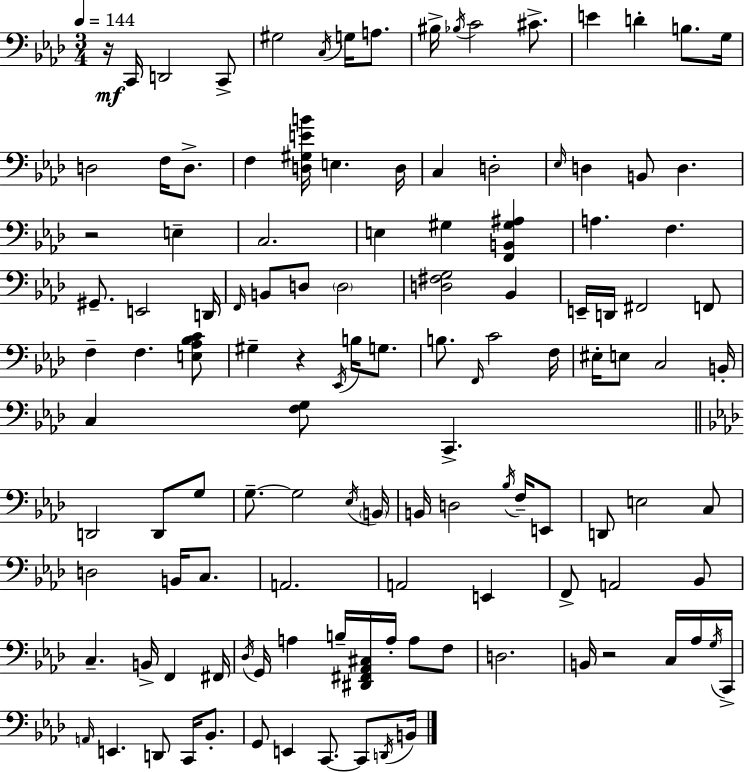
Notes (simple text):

R/s C2/s D2/h C2/e G#3/h {C3/s} G3/s A3/e. B#3/s {Bb3/s} C4/h C#4/e. E4/q D4/q B3/e. G3/s D3/h F3/s D3/e. F3/q [D3,G#3,E4,B4]/s E3/q. D3/s C3/q D3/h {Eb3/s} D3/q B2/e D3/q. R/h E3/q C3/h. E3/q G#3/q [F2,B2,G#3,A#3]/q A3/q. F3/q. G#2/e. E2/h D2/s {F2/s} B2/e D3/e D3/h [D3,F#3,G3]/h Bb2/q E2/s D2/s F#2/h F2/e F3/q F3/q. [E3,Ab3,Bb3,C4]/e G#3/q R/q {Eb2/s} B3/s G3/e. B3/e. {F2/s} C4/h F3/s E#3/s E3/e C3/h B2/s C3/q [F3,G3]/e C2/q. D2/h D2/e G3/e G3/e. G3/h {Eb3/s} B2/s B2/s D3/h {Bb3/s} F3/s E2/e D2/e E3/h C3/e D3/h B2/s C3/e. A2/h. A2/h E2/q F2/e A2/h Bb2/e C3/q. B2/s F2/q F#2/s {Db3/s} G2/s A3/q B3/s [D#2,F#2,Ab2,C#3]/s A3/s A3/e F3/e D3/h. B2/s R/h C3/s Ab3/s {G3/s} C2/s {A2/s} E2/q. D2/e C2/s Bb2/e. G2/e E2/q C2/e. C2/e {D2/s} B2/s